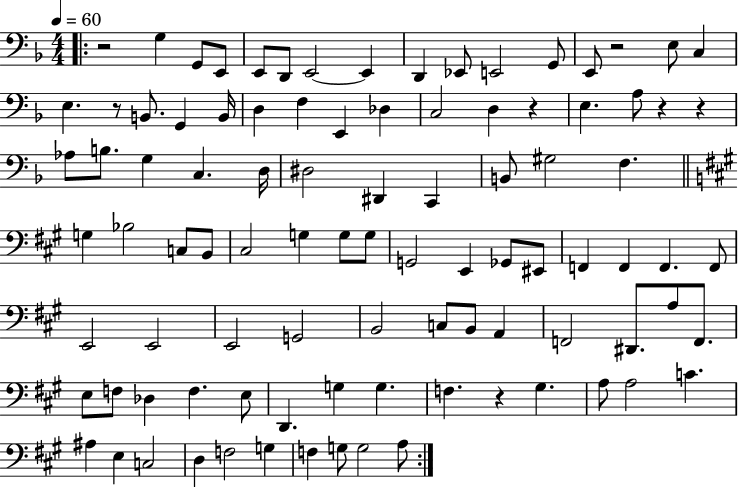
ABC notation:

X:1
T:
M:4/4
L:1/8
Q:1/4=60
K:F clef=bass
|: z4 G,2 G,, E,, | E,, D,, E,,4- E,,2 | D,,2 _E,, =E,,4 G,, | E,, z4 E, C,2 |
E,3 z =B,,3/2 G,,2 =B,,/2 | D,2 F,2 E,,2 _D,2 | C,4 D,2 z2 | E,3 A, z2 z2 |
_A, =B,3/2 G,2 C,3 D,/2 | ^D,4 ^D,,2 C,,2 | =B,, ^G,4 F,3 ||
K:A clef=bass
=G,2 _B,4 =C, =B,, | C,4 =G,2 =G, =G, | =G,,4 E,,2 _G,, ^E,, | =F,,2 =F,,2 =F,,3 =F,, |
E,,4 E,,4 | E,,4 =G,,4 | B,,4 =C, B,, A,,2 | =F,,4 ^D,,3/2 A, =F,,3/2 |
E, =F, _D,2 =F,3 E, | D,,3 =G,2 =G,3 | =F,3 z2 G,3 | A, A,4 =C3 |
^A,2 E,2 =C,4 | D,2 =F,4 =G,2 | =F,2 =G, =G,4 A, :|